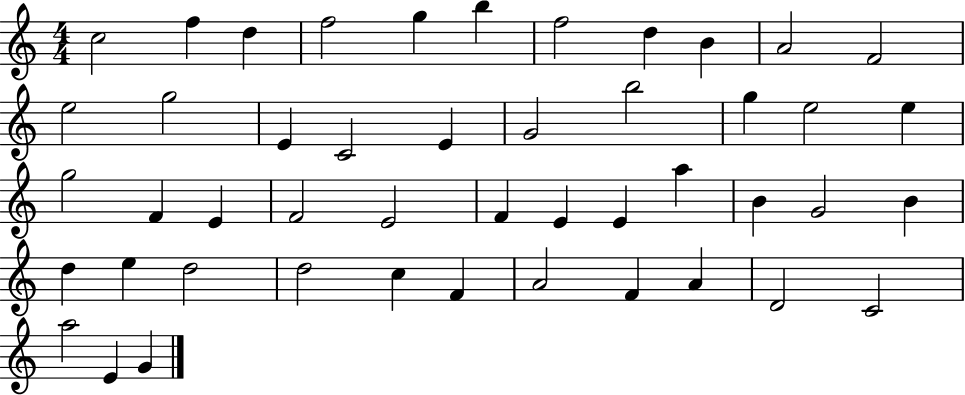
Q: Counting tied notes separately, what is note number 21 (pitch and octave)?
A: E5